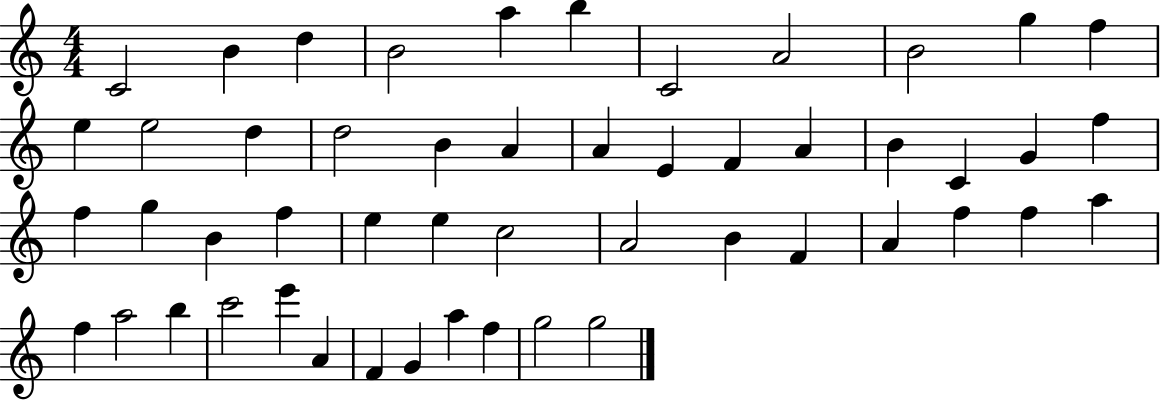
{
  \clef treble
  \numericTimeSignature
  \time 4/4
  \key c \major
  c'2 b'4 d''4 | b'2 a''4 b''4 | c'2 a'2 | b'2 g''4 f''4 | \break e''4 e''2 d''4 | d''2 b'4 a'4 | a'4 e'4 f'4 a'4 | b'4 c'4 g'4 f''4 | \break f''4 g''4 b'4 f''4 | e''4 e''4 c''2 | a'2 b'4 f'4 | a'4 f''4 f''4 a''4 | \break f''4 a''2 b''4 | c'''2 e'''4 a'4 | f'4 g'4 a''4 f''4 | g''2 g''2 | \break \bar "|."
}